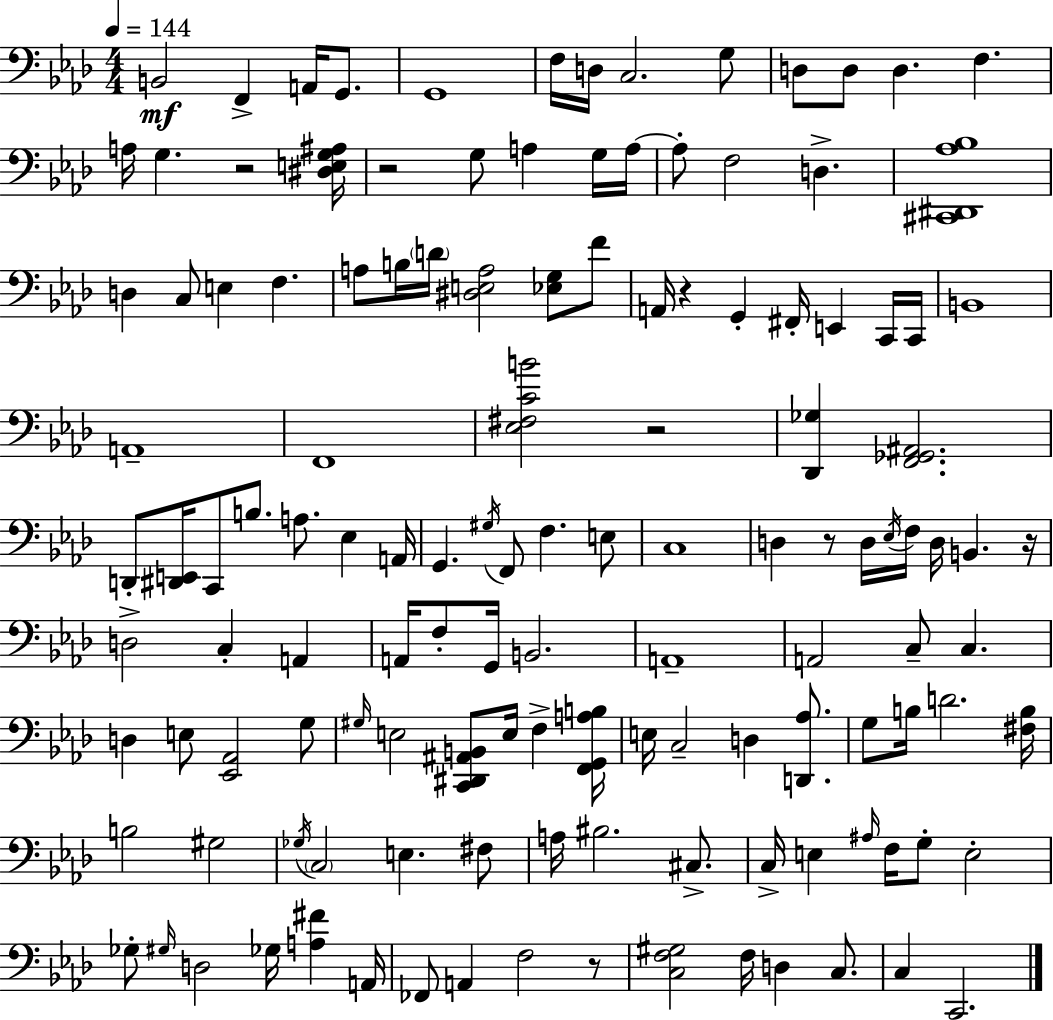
X:1
T:
M:4/4
L:1/8
Q:1/4=144
K:Ab clef=bass
!mf!=B,,4 !accent!F,,2 =A,,/2 G,,3/2 | G,,8 | F,/2 =D,/2 C,6 G, | =D, =D, =D,3 F,3 |
=A,/2 G,3 z4 [^D,=E,G,^A,]/2 | z4 G, =A,2 G,/2 =A,/2- | .=A, F,4 !accent!=D,3 | [^C,,^D,,A,B,]8 |
=D,2 C, =E,2 F,3 | =A, =B,/2 =D/2 [^D,=E,=A,]4 [_E,G,] F | =A,,/2 z2 .G,,2 .^F,,/2 =E,,2 C,,/2 C,,/2 | =B,,8 |
!tenuto!=A,,8 | F,,8 | [E,^F,C=B]4 z4 | [D,,_G,]2 [F,,_G,,^A,,]6 |
.=D,, [^D,,=E,,]/2 C,, =B,3/2 =A,3/2 _E,2 =A,,/2 | G,,3 {/^G,/2} F,, F,3 =E, | C,8 | =D,2 z =D,/2 {/E,/2} F,/2 =D,/2 =B,,3 z/2 |
!accent!=D,4 .C,2 =A,,2 | =A,,/2 .F, G,,/2 =B,,6 | !tenuto!=A,,8 | =A,,4 !tenuto!C, C,3 |
=D,2 =E, [_E,,A,,]4 G, | {^G,/2} =E,4 [C,,^D,,^A,,=B,,] =E,/2 !accent!F,2 [F,,=G,,=A,=B,]/2 | =E,/2 !tenuto!C,4 =D,2 [=D,,A,]3/2 | G, =B,/2 =D6 [^F,=B,]/2 |
=B,4 ^G,4 | {/_G,/2} C,4 =E,3 ^F, | =A,/2 ^B,6 !accent!^C,3/2 | !accent!C,/2 =E,2 {^A,/2} F,/2 .G, .=E,4 |
._G, {^G,/2} =D,4 _G,/2 [=A,^F]2 =A,,/2 | _F,, =A,,2 =F,4 z | [C,F,^G,]4 F,/2 =D,2 C,3/2 | C,2 C,,6 |]